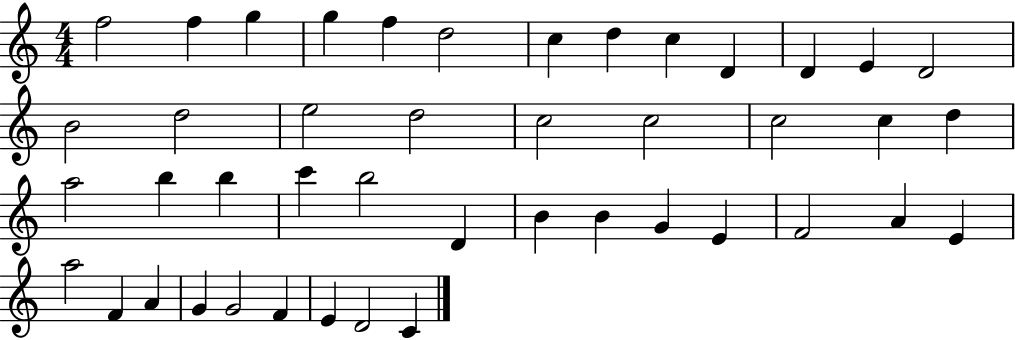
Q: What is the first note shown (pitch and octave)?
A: F5